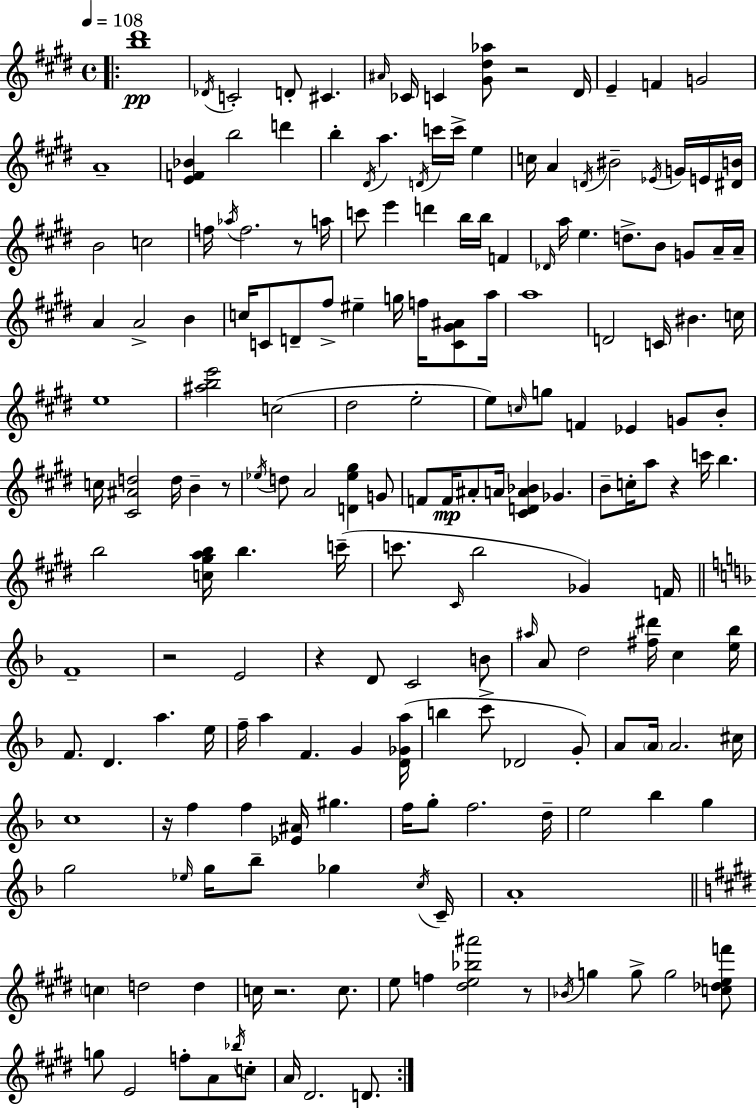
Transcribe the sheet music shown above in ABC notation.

X:1
T:
M:C
L:1/8
Q:1/4=108
K:E
|: !pp![bd']8 | {/_D/2} .=C4 .=D ^C3 | {^A/2} _C/2 =C2 [Gd_a] z4 D/2 | !tenuto!E2 =F2 =G4 |
!tenuto!A8 | [E=F_B]2 =b4 =d'2 | .b2 {/D/2} a3 {/=D/2} =c'/2 !accent!=c'/2 e2 | =c/2 A2 {/=D/2} !tenuto!^B4 {/_E/2} =G/2 =E/2 [^D=B]/2 |
B4 =c4 | =f/2 {/_a/2} =f6 z =a/2 | =c' e'2 =d'2 b/2 b/2 =F2 | {_D/2} a/2 e3 !accent!=d3/2 B =G !tenuto!A/2 !tenuto!A/2 |
A2 !accent!A4 B2 | =c/2 =C !tenuto!=D !accent!f !tenuto!^e2 =g/2 =f/2 [=C^G^A] =a/2 | a8 | =D4 =C/2 ^B3 =c/2 |
e8 | [^abe']4 (=c4 | d4 .e4 | e) {=c/2} =g =F2 _E2 =G .B |
=c/2 [^C^A=d]4 =d/2 !tenuto!B2 z | {/_e/2} =d A4 [=D_eg]2 =G | =F !mp!=F/2 .^A =A/2 [C=D=A_B]2 _G3 | !tenuto!B .=c/2 a z2 =c'/2 b3 |
b4 [=cgab]/2 b3 (!tenuto!=c'/2 | =c'3/2 {^C/2} b4 _G2) =F/2 ||
K:F
!tenuto!F8 | z4 E4 | z2 D C4 =B | {^a/2} =A d4 [^f^d']/2 c2 [eb]/2 |
F3/2 D3 a3 e/2 | !tenuto!f/2 a2 F3 G2 ([D_Ga]/2 | =b2 !accent!c' _D4 .G) | A A/2 A6 ^c/2 |
c8 | z/2 f2 f2 [_E^A]/2 ^g3 | f/2 .g f6 !tenuto!d/2 | e4 b2 g2 |
g4 {_e/2} g/2 !tenuto!b _g2 {/c/2} !tenuto!C/2 | .A8 ||
K:E
=c2 =d4 =d2 | =c/2 z6 =c3/2 | e =f2 [de_b^a']4 z | {/_B/2} =g2 !accent!=g =g4 [=c_de=f'] |
=g E4 .=f A {/_b/2} .=c | A/2 D6 =D3/2 :|